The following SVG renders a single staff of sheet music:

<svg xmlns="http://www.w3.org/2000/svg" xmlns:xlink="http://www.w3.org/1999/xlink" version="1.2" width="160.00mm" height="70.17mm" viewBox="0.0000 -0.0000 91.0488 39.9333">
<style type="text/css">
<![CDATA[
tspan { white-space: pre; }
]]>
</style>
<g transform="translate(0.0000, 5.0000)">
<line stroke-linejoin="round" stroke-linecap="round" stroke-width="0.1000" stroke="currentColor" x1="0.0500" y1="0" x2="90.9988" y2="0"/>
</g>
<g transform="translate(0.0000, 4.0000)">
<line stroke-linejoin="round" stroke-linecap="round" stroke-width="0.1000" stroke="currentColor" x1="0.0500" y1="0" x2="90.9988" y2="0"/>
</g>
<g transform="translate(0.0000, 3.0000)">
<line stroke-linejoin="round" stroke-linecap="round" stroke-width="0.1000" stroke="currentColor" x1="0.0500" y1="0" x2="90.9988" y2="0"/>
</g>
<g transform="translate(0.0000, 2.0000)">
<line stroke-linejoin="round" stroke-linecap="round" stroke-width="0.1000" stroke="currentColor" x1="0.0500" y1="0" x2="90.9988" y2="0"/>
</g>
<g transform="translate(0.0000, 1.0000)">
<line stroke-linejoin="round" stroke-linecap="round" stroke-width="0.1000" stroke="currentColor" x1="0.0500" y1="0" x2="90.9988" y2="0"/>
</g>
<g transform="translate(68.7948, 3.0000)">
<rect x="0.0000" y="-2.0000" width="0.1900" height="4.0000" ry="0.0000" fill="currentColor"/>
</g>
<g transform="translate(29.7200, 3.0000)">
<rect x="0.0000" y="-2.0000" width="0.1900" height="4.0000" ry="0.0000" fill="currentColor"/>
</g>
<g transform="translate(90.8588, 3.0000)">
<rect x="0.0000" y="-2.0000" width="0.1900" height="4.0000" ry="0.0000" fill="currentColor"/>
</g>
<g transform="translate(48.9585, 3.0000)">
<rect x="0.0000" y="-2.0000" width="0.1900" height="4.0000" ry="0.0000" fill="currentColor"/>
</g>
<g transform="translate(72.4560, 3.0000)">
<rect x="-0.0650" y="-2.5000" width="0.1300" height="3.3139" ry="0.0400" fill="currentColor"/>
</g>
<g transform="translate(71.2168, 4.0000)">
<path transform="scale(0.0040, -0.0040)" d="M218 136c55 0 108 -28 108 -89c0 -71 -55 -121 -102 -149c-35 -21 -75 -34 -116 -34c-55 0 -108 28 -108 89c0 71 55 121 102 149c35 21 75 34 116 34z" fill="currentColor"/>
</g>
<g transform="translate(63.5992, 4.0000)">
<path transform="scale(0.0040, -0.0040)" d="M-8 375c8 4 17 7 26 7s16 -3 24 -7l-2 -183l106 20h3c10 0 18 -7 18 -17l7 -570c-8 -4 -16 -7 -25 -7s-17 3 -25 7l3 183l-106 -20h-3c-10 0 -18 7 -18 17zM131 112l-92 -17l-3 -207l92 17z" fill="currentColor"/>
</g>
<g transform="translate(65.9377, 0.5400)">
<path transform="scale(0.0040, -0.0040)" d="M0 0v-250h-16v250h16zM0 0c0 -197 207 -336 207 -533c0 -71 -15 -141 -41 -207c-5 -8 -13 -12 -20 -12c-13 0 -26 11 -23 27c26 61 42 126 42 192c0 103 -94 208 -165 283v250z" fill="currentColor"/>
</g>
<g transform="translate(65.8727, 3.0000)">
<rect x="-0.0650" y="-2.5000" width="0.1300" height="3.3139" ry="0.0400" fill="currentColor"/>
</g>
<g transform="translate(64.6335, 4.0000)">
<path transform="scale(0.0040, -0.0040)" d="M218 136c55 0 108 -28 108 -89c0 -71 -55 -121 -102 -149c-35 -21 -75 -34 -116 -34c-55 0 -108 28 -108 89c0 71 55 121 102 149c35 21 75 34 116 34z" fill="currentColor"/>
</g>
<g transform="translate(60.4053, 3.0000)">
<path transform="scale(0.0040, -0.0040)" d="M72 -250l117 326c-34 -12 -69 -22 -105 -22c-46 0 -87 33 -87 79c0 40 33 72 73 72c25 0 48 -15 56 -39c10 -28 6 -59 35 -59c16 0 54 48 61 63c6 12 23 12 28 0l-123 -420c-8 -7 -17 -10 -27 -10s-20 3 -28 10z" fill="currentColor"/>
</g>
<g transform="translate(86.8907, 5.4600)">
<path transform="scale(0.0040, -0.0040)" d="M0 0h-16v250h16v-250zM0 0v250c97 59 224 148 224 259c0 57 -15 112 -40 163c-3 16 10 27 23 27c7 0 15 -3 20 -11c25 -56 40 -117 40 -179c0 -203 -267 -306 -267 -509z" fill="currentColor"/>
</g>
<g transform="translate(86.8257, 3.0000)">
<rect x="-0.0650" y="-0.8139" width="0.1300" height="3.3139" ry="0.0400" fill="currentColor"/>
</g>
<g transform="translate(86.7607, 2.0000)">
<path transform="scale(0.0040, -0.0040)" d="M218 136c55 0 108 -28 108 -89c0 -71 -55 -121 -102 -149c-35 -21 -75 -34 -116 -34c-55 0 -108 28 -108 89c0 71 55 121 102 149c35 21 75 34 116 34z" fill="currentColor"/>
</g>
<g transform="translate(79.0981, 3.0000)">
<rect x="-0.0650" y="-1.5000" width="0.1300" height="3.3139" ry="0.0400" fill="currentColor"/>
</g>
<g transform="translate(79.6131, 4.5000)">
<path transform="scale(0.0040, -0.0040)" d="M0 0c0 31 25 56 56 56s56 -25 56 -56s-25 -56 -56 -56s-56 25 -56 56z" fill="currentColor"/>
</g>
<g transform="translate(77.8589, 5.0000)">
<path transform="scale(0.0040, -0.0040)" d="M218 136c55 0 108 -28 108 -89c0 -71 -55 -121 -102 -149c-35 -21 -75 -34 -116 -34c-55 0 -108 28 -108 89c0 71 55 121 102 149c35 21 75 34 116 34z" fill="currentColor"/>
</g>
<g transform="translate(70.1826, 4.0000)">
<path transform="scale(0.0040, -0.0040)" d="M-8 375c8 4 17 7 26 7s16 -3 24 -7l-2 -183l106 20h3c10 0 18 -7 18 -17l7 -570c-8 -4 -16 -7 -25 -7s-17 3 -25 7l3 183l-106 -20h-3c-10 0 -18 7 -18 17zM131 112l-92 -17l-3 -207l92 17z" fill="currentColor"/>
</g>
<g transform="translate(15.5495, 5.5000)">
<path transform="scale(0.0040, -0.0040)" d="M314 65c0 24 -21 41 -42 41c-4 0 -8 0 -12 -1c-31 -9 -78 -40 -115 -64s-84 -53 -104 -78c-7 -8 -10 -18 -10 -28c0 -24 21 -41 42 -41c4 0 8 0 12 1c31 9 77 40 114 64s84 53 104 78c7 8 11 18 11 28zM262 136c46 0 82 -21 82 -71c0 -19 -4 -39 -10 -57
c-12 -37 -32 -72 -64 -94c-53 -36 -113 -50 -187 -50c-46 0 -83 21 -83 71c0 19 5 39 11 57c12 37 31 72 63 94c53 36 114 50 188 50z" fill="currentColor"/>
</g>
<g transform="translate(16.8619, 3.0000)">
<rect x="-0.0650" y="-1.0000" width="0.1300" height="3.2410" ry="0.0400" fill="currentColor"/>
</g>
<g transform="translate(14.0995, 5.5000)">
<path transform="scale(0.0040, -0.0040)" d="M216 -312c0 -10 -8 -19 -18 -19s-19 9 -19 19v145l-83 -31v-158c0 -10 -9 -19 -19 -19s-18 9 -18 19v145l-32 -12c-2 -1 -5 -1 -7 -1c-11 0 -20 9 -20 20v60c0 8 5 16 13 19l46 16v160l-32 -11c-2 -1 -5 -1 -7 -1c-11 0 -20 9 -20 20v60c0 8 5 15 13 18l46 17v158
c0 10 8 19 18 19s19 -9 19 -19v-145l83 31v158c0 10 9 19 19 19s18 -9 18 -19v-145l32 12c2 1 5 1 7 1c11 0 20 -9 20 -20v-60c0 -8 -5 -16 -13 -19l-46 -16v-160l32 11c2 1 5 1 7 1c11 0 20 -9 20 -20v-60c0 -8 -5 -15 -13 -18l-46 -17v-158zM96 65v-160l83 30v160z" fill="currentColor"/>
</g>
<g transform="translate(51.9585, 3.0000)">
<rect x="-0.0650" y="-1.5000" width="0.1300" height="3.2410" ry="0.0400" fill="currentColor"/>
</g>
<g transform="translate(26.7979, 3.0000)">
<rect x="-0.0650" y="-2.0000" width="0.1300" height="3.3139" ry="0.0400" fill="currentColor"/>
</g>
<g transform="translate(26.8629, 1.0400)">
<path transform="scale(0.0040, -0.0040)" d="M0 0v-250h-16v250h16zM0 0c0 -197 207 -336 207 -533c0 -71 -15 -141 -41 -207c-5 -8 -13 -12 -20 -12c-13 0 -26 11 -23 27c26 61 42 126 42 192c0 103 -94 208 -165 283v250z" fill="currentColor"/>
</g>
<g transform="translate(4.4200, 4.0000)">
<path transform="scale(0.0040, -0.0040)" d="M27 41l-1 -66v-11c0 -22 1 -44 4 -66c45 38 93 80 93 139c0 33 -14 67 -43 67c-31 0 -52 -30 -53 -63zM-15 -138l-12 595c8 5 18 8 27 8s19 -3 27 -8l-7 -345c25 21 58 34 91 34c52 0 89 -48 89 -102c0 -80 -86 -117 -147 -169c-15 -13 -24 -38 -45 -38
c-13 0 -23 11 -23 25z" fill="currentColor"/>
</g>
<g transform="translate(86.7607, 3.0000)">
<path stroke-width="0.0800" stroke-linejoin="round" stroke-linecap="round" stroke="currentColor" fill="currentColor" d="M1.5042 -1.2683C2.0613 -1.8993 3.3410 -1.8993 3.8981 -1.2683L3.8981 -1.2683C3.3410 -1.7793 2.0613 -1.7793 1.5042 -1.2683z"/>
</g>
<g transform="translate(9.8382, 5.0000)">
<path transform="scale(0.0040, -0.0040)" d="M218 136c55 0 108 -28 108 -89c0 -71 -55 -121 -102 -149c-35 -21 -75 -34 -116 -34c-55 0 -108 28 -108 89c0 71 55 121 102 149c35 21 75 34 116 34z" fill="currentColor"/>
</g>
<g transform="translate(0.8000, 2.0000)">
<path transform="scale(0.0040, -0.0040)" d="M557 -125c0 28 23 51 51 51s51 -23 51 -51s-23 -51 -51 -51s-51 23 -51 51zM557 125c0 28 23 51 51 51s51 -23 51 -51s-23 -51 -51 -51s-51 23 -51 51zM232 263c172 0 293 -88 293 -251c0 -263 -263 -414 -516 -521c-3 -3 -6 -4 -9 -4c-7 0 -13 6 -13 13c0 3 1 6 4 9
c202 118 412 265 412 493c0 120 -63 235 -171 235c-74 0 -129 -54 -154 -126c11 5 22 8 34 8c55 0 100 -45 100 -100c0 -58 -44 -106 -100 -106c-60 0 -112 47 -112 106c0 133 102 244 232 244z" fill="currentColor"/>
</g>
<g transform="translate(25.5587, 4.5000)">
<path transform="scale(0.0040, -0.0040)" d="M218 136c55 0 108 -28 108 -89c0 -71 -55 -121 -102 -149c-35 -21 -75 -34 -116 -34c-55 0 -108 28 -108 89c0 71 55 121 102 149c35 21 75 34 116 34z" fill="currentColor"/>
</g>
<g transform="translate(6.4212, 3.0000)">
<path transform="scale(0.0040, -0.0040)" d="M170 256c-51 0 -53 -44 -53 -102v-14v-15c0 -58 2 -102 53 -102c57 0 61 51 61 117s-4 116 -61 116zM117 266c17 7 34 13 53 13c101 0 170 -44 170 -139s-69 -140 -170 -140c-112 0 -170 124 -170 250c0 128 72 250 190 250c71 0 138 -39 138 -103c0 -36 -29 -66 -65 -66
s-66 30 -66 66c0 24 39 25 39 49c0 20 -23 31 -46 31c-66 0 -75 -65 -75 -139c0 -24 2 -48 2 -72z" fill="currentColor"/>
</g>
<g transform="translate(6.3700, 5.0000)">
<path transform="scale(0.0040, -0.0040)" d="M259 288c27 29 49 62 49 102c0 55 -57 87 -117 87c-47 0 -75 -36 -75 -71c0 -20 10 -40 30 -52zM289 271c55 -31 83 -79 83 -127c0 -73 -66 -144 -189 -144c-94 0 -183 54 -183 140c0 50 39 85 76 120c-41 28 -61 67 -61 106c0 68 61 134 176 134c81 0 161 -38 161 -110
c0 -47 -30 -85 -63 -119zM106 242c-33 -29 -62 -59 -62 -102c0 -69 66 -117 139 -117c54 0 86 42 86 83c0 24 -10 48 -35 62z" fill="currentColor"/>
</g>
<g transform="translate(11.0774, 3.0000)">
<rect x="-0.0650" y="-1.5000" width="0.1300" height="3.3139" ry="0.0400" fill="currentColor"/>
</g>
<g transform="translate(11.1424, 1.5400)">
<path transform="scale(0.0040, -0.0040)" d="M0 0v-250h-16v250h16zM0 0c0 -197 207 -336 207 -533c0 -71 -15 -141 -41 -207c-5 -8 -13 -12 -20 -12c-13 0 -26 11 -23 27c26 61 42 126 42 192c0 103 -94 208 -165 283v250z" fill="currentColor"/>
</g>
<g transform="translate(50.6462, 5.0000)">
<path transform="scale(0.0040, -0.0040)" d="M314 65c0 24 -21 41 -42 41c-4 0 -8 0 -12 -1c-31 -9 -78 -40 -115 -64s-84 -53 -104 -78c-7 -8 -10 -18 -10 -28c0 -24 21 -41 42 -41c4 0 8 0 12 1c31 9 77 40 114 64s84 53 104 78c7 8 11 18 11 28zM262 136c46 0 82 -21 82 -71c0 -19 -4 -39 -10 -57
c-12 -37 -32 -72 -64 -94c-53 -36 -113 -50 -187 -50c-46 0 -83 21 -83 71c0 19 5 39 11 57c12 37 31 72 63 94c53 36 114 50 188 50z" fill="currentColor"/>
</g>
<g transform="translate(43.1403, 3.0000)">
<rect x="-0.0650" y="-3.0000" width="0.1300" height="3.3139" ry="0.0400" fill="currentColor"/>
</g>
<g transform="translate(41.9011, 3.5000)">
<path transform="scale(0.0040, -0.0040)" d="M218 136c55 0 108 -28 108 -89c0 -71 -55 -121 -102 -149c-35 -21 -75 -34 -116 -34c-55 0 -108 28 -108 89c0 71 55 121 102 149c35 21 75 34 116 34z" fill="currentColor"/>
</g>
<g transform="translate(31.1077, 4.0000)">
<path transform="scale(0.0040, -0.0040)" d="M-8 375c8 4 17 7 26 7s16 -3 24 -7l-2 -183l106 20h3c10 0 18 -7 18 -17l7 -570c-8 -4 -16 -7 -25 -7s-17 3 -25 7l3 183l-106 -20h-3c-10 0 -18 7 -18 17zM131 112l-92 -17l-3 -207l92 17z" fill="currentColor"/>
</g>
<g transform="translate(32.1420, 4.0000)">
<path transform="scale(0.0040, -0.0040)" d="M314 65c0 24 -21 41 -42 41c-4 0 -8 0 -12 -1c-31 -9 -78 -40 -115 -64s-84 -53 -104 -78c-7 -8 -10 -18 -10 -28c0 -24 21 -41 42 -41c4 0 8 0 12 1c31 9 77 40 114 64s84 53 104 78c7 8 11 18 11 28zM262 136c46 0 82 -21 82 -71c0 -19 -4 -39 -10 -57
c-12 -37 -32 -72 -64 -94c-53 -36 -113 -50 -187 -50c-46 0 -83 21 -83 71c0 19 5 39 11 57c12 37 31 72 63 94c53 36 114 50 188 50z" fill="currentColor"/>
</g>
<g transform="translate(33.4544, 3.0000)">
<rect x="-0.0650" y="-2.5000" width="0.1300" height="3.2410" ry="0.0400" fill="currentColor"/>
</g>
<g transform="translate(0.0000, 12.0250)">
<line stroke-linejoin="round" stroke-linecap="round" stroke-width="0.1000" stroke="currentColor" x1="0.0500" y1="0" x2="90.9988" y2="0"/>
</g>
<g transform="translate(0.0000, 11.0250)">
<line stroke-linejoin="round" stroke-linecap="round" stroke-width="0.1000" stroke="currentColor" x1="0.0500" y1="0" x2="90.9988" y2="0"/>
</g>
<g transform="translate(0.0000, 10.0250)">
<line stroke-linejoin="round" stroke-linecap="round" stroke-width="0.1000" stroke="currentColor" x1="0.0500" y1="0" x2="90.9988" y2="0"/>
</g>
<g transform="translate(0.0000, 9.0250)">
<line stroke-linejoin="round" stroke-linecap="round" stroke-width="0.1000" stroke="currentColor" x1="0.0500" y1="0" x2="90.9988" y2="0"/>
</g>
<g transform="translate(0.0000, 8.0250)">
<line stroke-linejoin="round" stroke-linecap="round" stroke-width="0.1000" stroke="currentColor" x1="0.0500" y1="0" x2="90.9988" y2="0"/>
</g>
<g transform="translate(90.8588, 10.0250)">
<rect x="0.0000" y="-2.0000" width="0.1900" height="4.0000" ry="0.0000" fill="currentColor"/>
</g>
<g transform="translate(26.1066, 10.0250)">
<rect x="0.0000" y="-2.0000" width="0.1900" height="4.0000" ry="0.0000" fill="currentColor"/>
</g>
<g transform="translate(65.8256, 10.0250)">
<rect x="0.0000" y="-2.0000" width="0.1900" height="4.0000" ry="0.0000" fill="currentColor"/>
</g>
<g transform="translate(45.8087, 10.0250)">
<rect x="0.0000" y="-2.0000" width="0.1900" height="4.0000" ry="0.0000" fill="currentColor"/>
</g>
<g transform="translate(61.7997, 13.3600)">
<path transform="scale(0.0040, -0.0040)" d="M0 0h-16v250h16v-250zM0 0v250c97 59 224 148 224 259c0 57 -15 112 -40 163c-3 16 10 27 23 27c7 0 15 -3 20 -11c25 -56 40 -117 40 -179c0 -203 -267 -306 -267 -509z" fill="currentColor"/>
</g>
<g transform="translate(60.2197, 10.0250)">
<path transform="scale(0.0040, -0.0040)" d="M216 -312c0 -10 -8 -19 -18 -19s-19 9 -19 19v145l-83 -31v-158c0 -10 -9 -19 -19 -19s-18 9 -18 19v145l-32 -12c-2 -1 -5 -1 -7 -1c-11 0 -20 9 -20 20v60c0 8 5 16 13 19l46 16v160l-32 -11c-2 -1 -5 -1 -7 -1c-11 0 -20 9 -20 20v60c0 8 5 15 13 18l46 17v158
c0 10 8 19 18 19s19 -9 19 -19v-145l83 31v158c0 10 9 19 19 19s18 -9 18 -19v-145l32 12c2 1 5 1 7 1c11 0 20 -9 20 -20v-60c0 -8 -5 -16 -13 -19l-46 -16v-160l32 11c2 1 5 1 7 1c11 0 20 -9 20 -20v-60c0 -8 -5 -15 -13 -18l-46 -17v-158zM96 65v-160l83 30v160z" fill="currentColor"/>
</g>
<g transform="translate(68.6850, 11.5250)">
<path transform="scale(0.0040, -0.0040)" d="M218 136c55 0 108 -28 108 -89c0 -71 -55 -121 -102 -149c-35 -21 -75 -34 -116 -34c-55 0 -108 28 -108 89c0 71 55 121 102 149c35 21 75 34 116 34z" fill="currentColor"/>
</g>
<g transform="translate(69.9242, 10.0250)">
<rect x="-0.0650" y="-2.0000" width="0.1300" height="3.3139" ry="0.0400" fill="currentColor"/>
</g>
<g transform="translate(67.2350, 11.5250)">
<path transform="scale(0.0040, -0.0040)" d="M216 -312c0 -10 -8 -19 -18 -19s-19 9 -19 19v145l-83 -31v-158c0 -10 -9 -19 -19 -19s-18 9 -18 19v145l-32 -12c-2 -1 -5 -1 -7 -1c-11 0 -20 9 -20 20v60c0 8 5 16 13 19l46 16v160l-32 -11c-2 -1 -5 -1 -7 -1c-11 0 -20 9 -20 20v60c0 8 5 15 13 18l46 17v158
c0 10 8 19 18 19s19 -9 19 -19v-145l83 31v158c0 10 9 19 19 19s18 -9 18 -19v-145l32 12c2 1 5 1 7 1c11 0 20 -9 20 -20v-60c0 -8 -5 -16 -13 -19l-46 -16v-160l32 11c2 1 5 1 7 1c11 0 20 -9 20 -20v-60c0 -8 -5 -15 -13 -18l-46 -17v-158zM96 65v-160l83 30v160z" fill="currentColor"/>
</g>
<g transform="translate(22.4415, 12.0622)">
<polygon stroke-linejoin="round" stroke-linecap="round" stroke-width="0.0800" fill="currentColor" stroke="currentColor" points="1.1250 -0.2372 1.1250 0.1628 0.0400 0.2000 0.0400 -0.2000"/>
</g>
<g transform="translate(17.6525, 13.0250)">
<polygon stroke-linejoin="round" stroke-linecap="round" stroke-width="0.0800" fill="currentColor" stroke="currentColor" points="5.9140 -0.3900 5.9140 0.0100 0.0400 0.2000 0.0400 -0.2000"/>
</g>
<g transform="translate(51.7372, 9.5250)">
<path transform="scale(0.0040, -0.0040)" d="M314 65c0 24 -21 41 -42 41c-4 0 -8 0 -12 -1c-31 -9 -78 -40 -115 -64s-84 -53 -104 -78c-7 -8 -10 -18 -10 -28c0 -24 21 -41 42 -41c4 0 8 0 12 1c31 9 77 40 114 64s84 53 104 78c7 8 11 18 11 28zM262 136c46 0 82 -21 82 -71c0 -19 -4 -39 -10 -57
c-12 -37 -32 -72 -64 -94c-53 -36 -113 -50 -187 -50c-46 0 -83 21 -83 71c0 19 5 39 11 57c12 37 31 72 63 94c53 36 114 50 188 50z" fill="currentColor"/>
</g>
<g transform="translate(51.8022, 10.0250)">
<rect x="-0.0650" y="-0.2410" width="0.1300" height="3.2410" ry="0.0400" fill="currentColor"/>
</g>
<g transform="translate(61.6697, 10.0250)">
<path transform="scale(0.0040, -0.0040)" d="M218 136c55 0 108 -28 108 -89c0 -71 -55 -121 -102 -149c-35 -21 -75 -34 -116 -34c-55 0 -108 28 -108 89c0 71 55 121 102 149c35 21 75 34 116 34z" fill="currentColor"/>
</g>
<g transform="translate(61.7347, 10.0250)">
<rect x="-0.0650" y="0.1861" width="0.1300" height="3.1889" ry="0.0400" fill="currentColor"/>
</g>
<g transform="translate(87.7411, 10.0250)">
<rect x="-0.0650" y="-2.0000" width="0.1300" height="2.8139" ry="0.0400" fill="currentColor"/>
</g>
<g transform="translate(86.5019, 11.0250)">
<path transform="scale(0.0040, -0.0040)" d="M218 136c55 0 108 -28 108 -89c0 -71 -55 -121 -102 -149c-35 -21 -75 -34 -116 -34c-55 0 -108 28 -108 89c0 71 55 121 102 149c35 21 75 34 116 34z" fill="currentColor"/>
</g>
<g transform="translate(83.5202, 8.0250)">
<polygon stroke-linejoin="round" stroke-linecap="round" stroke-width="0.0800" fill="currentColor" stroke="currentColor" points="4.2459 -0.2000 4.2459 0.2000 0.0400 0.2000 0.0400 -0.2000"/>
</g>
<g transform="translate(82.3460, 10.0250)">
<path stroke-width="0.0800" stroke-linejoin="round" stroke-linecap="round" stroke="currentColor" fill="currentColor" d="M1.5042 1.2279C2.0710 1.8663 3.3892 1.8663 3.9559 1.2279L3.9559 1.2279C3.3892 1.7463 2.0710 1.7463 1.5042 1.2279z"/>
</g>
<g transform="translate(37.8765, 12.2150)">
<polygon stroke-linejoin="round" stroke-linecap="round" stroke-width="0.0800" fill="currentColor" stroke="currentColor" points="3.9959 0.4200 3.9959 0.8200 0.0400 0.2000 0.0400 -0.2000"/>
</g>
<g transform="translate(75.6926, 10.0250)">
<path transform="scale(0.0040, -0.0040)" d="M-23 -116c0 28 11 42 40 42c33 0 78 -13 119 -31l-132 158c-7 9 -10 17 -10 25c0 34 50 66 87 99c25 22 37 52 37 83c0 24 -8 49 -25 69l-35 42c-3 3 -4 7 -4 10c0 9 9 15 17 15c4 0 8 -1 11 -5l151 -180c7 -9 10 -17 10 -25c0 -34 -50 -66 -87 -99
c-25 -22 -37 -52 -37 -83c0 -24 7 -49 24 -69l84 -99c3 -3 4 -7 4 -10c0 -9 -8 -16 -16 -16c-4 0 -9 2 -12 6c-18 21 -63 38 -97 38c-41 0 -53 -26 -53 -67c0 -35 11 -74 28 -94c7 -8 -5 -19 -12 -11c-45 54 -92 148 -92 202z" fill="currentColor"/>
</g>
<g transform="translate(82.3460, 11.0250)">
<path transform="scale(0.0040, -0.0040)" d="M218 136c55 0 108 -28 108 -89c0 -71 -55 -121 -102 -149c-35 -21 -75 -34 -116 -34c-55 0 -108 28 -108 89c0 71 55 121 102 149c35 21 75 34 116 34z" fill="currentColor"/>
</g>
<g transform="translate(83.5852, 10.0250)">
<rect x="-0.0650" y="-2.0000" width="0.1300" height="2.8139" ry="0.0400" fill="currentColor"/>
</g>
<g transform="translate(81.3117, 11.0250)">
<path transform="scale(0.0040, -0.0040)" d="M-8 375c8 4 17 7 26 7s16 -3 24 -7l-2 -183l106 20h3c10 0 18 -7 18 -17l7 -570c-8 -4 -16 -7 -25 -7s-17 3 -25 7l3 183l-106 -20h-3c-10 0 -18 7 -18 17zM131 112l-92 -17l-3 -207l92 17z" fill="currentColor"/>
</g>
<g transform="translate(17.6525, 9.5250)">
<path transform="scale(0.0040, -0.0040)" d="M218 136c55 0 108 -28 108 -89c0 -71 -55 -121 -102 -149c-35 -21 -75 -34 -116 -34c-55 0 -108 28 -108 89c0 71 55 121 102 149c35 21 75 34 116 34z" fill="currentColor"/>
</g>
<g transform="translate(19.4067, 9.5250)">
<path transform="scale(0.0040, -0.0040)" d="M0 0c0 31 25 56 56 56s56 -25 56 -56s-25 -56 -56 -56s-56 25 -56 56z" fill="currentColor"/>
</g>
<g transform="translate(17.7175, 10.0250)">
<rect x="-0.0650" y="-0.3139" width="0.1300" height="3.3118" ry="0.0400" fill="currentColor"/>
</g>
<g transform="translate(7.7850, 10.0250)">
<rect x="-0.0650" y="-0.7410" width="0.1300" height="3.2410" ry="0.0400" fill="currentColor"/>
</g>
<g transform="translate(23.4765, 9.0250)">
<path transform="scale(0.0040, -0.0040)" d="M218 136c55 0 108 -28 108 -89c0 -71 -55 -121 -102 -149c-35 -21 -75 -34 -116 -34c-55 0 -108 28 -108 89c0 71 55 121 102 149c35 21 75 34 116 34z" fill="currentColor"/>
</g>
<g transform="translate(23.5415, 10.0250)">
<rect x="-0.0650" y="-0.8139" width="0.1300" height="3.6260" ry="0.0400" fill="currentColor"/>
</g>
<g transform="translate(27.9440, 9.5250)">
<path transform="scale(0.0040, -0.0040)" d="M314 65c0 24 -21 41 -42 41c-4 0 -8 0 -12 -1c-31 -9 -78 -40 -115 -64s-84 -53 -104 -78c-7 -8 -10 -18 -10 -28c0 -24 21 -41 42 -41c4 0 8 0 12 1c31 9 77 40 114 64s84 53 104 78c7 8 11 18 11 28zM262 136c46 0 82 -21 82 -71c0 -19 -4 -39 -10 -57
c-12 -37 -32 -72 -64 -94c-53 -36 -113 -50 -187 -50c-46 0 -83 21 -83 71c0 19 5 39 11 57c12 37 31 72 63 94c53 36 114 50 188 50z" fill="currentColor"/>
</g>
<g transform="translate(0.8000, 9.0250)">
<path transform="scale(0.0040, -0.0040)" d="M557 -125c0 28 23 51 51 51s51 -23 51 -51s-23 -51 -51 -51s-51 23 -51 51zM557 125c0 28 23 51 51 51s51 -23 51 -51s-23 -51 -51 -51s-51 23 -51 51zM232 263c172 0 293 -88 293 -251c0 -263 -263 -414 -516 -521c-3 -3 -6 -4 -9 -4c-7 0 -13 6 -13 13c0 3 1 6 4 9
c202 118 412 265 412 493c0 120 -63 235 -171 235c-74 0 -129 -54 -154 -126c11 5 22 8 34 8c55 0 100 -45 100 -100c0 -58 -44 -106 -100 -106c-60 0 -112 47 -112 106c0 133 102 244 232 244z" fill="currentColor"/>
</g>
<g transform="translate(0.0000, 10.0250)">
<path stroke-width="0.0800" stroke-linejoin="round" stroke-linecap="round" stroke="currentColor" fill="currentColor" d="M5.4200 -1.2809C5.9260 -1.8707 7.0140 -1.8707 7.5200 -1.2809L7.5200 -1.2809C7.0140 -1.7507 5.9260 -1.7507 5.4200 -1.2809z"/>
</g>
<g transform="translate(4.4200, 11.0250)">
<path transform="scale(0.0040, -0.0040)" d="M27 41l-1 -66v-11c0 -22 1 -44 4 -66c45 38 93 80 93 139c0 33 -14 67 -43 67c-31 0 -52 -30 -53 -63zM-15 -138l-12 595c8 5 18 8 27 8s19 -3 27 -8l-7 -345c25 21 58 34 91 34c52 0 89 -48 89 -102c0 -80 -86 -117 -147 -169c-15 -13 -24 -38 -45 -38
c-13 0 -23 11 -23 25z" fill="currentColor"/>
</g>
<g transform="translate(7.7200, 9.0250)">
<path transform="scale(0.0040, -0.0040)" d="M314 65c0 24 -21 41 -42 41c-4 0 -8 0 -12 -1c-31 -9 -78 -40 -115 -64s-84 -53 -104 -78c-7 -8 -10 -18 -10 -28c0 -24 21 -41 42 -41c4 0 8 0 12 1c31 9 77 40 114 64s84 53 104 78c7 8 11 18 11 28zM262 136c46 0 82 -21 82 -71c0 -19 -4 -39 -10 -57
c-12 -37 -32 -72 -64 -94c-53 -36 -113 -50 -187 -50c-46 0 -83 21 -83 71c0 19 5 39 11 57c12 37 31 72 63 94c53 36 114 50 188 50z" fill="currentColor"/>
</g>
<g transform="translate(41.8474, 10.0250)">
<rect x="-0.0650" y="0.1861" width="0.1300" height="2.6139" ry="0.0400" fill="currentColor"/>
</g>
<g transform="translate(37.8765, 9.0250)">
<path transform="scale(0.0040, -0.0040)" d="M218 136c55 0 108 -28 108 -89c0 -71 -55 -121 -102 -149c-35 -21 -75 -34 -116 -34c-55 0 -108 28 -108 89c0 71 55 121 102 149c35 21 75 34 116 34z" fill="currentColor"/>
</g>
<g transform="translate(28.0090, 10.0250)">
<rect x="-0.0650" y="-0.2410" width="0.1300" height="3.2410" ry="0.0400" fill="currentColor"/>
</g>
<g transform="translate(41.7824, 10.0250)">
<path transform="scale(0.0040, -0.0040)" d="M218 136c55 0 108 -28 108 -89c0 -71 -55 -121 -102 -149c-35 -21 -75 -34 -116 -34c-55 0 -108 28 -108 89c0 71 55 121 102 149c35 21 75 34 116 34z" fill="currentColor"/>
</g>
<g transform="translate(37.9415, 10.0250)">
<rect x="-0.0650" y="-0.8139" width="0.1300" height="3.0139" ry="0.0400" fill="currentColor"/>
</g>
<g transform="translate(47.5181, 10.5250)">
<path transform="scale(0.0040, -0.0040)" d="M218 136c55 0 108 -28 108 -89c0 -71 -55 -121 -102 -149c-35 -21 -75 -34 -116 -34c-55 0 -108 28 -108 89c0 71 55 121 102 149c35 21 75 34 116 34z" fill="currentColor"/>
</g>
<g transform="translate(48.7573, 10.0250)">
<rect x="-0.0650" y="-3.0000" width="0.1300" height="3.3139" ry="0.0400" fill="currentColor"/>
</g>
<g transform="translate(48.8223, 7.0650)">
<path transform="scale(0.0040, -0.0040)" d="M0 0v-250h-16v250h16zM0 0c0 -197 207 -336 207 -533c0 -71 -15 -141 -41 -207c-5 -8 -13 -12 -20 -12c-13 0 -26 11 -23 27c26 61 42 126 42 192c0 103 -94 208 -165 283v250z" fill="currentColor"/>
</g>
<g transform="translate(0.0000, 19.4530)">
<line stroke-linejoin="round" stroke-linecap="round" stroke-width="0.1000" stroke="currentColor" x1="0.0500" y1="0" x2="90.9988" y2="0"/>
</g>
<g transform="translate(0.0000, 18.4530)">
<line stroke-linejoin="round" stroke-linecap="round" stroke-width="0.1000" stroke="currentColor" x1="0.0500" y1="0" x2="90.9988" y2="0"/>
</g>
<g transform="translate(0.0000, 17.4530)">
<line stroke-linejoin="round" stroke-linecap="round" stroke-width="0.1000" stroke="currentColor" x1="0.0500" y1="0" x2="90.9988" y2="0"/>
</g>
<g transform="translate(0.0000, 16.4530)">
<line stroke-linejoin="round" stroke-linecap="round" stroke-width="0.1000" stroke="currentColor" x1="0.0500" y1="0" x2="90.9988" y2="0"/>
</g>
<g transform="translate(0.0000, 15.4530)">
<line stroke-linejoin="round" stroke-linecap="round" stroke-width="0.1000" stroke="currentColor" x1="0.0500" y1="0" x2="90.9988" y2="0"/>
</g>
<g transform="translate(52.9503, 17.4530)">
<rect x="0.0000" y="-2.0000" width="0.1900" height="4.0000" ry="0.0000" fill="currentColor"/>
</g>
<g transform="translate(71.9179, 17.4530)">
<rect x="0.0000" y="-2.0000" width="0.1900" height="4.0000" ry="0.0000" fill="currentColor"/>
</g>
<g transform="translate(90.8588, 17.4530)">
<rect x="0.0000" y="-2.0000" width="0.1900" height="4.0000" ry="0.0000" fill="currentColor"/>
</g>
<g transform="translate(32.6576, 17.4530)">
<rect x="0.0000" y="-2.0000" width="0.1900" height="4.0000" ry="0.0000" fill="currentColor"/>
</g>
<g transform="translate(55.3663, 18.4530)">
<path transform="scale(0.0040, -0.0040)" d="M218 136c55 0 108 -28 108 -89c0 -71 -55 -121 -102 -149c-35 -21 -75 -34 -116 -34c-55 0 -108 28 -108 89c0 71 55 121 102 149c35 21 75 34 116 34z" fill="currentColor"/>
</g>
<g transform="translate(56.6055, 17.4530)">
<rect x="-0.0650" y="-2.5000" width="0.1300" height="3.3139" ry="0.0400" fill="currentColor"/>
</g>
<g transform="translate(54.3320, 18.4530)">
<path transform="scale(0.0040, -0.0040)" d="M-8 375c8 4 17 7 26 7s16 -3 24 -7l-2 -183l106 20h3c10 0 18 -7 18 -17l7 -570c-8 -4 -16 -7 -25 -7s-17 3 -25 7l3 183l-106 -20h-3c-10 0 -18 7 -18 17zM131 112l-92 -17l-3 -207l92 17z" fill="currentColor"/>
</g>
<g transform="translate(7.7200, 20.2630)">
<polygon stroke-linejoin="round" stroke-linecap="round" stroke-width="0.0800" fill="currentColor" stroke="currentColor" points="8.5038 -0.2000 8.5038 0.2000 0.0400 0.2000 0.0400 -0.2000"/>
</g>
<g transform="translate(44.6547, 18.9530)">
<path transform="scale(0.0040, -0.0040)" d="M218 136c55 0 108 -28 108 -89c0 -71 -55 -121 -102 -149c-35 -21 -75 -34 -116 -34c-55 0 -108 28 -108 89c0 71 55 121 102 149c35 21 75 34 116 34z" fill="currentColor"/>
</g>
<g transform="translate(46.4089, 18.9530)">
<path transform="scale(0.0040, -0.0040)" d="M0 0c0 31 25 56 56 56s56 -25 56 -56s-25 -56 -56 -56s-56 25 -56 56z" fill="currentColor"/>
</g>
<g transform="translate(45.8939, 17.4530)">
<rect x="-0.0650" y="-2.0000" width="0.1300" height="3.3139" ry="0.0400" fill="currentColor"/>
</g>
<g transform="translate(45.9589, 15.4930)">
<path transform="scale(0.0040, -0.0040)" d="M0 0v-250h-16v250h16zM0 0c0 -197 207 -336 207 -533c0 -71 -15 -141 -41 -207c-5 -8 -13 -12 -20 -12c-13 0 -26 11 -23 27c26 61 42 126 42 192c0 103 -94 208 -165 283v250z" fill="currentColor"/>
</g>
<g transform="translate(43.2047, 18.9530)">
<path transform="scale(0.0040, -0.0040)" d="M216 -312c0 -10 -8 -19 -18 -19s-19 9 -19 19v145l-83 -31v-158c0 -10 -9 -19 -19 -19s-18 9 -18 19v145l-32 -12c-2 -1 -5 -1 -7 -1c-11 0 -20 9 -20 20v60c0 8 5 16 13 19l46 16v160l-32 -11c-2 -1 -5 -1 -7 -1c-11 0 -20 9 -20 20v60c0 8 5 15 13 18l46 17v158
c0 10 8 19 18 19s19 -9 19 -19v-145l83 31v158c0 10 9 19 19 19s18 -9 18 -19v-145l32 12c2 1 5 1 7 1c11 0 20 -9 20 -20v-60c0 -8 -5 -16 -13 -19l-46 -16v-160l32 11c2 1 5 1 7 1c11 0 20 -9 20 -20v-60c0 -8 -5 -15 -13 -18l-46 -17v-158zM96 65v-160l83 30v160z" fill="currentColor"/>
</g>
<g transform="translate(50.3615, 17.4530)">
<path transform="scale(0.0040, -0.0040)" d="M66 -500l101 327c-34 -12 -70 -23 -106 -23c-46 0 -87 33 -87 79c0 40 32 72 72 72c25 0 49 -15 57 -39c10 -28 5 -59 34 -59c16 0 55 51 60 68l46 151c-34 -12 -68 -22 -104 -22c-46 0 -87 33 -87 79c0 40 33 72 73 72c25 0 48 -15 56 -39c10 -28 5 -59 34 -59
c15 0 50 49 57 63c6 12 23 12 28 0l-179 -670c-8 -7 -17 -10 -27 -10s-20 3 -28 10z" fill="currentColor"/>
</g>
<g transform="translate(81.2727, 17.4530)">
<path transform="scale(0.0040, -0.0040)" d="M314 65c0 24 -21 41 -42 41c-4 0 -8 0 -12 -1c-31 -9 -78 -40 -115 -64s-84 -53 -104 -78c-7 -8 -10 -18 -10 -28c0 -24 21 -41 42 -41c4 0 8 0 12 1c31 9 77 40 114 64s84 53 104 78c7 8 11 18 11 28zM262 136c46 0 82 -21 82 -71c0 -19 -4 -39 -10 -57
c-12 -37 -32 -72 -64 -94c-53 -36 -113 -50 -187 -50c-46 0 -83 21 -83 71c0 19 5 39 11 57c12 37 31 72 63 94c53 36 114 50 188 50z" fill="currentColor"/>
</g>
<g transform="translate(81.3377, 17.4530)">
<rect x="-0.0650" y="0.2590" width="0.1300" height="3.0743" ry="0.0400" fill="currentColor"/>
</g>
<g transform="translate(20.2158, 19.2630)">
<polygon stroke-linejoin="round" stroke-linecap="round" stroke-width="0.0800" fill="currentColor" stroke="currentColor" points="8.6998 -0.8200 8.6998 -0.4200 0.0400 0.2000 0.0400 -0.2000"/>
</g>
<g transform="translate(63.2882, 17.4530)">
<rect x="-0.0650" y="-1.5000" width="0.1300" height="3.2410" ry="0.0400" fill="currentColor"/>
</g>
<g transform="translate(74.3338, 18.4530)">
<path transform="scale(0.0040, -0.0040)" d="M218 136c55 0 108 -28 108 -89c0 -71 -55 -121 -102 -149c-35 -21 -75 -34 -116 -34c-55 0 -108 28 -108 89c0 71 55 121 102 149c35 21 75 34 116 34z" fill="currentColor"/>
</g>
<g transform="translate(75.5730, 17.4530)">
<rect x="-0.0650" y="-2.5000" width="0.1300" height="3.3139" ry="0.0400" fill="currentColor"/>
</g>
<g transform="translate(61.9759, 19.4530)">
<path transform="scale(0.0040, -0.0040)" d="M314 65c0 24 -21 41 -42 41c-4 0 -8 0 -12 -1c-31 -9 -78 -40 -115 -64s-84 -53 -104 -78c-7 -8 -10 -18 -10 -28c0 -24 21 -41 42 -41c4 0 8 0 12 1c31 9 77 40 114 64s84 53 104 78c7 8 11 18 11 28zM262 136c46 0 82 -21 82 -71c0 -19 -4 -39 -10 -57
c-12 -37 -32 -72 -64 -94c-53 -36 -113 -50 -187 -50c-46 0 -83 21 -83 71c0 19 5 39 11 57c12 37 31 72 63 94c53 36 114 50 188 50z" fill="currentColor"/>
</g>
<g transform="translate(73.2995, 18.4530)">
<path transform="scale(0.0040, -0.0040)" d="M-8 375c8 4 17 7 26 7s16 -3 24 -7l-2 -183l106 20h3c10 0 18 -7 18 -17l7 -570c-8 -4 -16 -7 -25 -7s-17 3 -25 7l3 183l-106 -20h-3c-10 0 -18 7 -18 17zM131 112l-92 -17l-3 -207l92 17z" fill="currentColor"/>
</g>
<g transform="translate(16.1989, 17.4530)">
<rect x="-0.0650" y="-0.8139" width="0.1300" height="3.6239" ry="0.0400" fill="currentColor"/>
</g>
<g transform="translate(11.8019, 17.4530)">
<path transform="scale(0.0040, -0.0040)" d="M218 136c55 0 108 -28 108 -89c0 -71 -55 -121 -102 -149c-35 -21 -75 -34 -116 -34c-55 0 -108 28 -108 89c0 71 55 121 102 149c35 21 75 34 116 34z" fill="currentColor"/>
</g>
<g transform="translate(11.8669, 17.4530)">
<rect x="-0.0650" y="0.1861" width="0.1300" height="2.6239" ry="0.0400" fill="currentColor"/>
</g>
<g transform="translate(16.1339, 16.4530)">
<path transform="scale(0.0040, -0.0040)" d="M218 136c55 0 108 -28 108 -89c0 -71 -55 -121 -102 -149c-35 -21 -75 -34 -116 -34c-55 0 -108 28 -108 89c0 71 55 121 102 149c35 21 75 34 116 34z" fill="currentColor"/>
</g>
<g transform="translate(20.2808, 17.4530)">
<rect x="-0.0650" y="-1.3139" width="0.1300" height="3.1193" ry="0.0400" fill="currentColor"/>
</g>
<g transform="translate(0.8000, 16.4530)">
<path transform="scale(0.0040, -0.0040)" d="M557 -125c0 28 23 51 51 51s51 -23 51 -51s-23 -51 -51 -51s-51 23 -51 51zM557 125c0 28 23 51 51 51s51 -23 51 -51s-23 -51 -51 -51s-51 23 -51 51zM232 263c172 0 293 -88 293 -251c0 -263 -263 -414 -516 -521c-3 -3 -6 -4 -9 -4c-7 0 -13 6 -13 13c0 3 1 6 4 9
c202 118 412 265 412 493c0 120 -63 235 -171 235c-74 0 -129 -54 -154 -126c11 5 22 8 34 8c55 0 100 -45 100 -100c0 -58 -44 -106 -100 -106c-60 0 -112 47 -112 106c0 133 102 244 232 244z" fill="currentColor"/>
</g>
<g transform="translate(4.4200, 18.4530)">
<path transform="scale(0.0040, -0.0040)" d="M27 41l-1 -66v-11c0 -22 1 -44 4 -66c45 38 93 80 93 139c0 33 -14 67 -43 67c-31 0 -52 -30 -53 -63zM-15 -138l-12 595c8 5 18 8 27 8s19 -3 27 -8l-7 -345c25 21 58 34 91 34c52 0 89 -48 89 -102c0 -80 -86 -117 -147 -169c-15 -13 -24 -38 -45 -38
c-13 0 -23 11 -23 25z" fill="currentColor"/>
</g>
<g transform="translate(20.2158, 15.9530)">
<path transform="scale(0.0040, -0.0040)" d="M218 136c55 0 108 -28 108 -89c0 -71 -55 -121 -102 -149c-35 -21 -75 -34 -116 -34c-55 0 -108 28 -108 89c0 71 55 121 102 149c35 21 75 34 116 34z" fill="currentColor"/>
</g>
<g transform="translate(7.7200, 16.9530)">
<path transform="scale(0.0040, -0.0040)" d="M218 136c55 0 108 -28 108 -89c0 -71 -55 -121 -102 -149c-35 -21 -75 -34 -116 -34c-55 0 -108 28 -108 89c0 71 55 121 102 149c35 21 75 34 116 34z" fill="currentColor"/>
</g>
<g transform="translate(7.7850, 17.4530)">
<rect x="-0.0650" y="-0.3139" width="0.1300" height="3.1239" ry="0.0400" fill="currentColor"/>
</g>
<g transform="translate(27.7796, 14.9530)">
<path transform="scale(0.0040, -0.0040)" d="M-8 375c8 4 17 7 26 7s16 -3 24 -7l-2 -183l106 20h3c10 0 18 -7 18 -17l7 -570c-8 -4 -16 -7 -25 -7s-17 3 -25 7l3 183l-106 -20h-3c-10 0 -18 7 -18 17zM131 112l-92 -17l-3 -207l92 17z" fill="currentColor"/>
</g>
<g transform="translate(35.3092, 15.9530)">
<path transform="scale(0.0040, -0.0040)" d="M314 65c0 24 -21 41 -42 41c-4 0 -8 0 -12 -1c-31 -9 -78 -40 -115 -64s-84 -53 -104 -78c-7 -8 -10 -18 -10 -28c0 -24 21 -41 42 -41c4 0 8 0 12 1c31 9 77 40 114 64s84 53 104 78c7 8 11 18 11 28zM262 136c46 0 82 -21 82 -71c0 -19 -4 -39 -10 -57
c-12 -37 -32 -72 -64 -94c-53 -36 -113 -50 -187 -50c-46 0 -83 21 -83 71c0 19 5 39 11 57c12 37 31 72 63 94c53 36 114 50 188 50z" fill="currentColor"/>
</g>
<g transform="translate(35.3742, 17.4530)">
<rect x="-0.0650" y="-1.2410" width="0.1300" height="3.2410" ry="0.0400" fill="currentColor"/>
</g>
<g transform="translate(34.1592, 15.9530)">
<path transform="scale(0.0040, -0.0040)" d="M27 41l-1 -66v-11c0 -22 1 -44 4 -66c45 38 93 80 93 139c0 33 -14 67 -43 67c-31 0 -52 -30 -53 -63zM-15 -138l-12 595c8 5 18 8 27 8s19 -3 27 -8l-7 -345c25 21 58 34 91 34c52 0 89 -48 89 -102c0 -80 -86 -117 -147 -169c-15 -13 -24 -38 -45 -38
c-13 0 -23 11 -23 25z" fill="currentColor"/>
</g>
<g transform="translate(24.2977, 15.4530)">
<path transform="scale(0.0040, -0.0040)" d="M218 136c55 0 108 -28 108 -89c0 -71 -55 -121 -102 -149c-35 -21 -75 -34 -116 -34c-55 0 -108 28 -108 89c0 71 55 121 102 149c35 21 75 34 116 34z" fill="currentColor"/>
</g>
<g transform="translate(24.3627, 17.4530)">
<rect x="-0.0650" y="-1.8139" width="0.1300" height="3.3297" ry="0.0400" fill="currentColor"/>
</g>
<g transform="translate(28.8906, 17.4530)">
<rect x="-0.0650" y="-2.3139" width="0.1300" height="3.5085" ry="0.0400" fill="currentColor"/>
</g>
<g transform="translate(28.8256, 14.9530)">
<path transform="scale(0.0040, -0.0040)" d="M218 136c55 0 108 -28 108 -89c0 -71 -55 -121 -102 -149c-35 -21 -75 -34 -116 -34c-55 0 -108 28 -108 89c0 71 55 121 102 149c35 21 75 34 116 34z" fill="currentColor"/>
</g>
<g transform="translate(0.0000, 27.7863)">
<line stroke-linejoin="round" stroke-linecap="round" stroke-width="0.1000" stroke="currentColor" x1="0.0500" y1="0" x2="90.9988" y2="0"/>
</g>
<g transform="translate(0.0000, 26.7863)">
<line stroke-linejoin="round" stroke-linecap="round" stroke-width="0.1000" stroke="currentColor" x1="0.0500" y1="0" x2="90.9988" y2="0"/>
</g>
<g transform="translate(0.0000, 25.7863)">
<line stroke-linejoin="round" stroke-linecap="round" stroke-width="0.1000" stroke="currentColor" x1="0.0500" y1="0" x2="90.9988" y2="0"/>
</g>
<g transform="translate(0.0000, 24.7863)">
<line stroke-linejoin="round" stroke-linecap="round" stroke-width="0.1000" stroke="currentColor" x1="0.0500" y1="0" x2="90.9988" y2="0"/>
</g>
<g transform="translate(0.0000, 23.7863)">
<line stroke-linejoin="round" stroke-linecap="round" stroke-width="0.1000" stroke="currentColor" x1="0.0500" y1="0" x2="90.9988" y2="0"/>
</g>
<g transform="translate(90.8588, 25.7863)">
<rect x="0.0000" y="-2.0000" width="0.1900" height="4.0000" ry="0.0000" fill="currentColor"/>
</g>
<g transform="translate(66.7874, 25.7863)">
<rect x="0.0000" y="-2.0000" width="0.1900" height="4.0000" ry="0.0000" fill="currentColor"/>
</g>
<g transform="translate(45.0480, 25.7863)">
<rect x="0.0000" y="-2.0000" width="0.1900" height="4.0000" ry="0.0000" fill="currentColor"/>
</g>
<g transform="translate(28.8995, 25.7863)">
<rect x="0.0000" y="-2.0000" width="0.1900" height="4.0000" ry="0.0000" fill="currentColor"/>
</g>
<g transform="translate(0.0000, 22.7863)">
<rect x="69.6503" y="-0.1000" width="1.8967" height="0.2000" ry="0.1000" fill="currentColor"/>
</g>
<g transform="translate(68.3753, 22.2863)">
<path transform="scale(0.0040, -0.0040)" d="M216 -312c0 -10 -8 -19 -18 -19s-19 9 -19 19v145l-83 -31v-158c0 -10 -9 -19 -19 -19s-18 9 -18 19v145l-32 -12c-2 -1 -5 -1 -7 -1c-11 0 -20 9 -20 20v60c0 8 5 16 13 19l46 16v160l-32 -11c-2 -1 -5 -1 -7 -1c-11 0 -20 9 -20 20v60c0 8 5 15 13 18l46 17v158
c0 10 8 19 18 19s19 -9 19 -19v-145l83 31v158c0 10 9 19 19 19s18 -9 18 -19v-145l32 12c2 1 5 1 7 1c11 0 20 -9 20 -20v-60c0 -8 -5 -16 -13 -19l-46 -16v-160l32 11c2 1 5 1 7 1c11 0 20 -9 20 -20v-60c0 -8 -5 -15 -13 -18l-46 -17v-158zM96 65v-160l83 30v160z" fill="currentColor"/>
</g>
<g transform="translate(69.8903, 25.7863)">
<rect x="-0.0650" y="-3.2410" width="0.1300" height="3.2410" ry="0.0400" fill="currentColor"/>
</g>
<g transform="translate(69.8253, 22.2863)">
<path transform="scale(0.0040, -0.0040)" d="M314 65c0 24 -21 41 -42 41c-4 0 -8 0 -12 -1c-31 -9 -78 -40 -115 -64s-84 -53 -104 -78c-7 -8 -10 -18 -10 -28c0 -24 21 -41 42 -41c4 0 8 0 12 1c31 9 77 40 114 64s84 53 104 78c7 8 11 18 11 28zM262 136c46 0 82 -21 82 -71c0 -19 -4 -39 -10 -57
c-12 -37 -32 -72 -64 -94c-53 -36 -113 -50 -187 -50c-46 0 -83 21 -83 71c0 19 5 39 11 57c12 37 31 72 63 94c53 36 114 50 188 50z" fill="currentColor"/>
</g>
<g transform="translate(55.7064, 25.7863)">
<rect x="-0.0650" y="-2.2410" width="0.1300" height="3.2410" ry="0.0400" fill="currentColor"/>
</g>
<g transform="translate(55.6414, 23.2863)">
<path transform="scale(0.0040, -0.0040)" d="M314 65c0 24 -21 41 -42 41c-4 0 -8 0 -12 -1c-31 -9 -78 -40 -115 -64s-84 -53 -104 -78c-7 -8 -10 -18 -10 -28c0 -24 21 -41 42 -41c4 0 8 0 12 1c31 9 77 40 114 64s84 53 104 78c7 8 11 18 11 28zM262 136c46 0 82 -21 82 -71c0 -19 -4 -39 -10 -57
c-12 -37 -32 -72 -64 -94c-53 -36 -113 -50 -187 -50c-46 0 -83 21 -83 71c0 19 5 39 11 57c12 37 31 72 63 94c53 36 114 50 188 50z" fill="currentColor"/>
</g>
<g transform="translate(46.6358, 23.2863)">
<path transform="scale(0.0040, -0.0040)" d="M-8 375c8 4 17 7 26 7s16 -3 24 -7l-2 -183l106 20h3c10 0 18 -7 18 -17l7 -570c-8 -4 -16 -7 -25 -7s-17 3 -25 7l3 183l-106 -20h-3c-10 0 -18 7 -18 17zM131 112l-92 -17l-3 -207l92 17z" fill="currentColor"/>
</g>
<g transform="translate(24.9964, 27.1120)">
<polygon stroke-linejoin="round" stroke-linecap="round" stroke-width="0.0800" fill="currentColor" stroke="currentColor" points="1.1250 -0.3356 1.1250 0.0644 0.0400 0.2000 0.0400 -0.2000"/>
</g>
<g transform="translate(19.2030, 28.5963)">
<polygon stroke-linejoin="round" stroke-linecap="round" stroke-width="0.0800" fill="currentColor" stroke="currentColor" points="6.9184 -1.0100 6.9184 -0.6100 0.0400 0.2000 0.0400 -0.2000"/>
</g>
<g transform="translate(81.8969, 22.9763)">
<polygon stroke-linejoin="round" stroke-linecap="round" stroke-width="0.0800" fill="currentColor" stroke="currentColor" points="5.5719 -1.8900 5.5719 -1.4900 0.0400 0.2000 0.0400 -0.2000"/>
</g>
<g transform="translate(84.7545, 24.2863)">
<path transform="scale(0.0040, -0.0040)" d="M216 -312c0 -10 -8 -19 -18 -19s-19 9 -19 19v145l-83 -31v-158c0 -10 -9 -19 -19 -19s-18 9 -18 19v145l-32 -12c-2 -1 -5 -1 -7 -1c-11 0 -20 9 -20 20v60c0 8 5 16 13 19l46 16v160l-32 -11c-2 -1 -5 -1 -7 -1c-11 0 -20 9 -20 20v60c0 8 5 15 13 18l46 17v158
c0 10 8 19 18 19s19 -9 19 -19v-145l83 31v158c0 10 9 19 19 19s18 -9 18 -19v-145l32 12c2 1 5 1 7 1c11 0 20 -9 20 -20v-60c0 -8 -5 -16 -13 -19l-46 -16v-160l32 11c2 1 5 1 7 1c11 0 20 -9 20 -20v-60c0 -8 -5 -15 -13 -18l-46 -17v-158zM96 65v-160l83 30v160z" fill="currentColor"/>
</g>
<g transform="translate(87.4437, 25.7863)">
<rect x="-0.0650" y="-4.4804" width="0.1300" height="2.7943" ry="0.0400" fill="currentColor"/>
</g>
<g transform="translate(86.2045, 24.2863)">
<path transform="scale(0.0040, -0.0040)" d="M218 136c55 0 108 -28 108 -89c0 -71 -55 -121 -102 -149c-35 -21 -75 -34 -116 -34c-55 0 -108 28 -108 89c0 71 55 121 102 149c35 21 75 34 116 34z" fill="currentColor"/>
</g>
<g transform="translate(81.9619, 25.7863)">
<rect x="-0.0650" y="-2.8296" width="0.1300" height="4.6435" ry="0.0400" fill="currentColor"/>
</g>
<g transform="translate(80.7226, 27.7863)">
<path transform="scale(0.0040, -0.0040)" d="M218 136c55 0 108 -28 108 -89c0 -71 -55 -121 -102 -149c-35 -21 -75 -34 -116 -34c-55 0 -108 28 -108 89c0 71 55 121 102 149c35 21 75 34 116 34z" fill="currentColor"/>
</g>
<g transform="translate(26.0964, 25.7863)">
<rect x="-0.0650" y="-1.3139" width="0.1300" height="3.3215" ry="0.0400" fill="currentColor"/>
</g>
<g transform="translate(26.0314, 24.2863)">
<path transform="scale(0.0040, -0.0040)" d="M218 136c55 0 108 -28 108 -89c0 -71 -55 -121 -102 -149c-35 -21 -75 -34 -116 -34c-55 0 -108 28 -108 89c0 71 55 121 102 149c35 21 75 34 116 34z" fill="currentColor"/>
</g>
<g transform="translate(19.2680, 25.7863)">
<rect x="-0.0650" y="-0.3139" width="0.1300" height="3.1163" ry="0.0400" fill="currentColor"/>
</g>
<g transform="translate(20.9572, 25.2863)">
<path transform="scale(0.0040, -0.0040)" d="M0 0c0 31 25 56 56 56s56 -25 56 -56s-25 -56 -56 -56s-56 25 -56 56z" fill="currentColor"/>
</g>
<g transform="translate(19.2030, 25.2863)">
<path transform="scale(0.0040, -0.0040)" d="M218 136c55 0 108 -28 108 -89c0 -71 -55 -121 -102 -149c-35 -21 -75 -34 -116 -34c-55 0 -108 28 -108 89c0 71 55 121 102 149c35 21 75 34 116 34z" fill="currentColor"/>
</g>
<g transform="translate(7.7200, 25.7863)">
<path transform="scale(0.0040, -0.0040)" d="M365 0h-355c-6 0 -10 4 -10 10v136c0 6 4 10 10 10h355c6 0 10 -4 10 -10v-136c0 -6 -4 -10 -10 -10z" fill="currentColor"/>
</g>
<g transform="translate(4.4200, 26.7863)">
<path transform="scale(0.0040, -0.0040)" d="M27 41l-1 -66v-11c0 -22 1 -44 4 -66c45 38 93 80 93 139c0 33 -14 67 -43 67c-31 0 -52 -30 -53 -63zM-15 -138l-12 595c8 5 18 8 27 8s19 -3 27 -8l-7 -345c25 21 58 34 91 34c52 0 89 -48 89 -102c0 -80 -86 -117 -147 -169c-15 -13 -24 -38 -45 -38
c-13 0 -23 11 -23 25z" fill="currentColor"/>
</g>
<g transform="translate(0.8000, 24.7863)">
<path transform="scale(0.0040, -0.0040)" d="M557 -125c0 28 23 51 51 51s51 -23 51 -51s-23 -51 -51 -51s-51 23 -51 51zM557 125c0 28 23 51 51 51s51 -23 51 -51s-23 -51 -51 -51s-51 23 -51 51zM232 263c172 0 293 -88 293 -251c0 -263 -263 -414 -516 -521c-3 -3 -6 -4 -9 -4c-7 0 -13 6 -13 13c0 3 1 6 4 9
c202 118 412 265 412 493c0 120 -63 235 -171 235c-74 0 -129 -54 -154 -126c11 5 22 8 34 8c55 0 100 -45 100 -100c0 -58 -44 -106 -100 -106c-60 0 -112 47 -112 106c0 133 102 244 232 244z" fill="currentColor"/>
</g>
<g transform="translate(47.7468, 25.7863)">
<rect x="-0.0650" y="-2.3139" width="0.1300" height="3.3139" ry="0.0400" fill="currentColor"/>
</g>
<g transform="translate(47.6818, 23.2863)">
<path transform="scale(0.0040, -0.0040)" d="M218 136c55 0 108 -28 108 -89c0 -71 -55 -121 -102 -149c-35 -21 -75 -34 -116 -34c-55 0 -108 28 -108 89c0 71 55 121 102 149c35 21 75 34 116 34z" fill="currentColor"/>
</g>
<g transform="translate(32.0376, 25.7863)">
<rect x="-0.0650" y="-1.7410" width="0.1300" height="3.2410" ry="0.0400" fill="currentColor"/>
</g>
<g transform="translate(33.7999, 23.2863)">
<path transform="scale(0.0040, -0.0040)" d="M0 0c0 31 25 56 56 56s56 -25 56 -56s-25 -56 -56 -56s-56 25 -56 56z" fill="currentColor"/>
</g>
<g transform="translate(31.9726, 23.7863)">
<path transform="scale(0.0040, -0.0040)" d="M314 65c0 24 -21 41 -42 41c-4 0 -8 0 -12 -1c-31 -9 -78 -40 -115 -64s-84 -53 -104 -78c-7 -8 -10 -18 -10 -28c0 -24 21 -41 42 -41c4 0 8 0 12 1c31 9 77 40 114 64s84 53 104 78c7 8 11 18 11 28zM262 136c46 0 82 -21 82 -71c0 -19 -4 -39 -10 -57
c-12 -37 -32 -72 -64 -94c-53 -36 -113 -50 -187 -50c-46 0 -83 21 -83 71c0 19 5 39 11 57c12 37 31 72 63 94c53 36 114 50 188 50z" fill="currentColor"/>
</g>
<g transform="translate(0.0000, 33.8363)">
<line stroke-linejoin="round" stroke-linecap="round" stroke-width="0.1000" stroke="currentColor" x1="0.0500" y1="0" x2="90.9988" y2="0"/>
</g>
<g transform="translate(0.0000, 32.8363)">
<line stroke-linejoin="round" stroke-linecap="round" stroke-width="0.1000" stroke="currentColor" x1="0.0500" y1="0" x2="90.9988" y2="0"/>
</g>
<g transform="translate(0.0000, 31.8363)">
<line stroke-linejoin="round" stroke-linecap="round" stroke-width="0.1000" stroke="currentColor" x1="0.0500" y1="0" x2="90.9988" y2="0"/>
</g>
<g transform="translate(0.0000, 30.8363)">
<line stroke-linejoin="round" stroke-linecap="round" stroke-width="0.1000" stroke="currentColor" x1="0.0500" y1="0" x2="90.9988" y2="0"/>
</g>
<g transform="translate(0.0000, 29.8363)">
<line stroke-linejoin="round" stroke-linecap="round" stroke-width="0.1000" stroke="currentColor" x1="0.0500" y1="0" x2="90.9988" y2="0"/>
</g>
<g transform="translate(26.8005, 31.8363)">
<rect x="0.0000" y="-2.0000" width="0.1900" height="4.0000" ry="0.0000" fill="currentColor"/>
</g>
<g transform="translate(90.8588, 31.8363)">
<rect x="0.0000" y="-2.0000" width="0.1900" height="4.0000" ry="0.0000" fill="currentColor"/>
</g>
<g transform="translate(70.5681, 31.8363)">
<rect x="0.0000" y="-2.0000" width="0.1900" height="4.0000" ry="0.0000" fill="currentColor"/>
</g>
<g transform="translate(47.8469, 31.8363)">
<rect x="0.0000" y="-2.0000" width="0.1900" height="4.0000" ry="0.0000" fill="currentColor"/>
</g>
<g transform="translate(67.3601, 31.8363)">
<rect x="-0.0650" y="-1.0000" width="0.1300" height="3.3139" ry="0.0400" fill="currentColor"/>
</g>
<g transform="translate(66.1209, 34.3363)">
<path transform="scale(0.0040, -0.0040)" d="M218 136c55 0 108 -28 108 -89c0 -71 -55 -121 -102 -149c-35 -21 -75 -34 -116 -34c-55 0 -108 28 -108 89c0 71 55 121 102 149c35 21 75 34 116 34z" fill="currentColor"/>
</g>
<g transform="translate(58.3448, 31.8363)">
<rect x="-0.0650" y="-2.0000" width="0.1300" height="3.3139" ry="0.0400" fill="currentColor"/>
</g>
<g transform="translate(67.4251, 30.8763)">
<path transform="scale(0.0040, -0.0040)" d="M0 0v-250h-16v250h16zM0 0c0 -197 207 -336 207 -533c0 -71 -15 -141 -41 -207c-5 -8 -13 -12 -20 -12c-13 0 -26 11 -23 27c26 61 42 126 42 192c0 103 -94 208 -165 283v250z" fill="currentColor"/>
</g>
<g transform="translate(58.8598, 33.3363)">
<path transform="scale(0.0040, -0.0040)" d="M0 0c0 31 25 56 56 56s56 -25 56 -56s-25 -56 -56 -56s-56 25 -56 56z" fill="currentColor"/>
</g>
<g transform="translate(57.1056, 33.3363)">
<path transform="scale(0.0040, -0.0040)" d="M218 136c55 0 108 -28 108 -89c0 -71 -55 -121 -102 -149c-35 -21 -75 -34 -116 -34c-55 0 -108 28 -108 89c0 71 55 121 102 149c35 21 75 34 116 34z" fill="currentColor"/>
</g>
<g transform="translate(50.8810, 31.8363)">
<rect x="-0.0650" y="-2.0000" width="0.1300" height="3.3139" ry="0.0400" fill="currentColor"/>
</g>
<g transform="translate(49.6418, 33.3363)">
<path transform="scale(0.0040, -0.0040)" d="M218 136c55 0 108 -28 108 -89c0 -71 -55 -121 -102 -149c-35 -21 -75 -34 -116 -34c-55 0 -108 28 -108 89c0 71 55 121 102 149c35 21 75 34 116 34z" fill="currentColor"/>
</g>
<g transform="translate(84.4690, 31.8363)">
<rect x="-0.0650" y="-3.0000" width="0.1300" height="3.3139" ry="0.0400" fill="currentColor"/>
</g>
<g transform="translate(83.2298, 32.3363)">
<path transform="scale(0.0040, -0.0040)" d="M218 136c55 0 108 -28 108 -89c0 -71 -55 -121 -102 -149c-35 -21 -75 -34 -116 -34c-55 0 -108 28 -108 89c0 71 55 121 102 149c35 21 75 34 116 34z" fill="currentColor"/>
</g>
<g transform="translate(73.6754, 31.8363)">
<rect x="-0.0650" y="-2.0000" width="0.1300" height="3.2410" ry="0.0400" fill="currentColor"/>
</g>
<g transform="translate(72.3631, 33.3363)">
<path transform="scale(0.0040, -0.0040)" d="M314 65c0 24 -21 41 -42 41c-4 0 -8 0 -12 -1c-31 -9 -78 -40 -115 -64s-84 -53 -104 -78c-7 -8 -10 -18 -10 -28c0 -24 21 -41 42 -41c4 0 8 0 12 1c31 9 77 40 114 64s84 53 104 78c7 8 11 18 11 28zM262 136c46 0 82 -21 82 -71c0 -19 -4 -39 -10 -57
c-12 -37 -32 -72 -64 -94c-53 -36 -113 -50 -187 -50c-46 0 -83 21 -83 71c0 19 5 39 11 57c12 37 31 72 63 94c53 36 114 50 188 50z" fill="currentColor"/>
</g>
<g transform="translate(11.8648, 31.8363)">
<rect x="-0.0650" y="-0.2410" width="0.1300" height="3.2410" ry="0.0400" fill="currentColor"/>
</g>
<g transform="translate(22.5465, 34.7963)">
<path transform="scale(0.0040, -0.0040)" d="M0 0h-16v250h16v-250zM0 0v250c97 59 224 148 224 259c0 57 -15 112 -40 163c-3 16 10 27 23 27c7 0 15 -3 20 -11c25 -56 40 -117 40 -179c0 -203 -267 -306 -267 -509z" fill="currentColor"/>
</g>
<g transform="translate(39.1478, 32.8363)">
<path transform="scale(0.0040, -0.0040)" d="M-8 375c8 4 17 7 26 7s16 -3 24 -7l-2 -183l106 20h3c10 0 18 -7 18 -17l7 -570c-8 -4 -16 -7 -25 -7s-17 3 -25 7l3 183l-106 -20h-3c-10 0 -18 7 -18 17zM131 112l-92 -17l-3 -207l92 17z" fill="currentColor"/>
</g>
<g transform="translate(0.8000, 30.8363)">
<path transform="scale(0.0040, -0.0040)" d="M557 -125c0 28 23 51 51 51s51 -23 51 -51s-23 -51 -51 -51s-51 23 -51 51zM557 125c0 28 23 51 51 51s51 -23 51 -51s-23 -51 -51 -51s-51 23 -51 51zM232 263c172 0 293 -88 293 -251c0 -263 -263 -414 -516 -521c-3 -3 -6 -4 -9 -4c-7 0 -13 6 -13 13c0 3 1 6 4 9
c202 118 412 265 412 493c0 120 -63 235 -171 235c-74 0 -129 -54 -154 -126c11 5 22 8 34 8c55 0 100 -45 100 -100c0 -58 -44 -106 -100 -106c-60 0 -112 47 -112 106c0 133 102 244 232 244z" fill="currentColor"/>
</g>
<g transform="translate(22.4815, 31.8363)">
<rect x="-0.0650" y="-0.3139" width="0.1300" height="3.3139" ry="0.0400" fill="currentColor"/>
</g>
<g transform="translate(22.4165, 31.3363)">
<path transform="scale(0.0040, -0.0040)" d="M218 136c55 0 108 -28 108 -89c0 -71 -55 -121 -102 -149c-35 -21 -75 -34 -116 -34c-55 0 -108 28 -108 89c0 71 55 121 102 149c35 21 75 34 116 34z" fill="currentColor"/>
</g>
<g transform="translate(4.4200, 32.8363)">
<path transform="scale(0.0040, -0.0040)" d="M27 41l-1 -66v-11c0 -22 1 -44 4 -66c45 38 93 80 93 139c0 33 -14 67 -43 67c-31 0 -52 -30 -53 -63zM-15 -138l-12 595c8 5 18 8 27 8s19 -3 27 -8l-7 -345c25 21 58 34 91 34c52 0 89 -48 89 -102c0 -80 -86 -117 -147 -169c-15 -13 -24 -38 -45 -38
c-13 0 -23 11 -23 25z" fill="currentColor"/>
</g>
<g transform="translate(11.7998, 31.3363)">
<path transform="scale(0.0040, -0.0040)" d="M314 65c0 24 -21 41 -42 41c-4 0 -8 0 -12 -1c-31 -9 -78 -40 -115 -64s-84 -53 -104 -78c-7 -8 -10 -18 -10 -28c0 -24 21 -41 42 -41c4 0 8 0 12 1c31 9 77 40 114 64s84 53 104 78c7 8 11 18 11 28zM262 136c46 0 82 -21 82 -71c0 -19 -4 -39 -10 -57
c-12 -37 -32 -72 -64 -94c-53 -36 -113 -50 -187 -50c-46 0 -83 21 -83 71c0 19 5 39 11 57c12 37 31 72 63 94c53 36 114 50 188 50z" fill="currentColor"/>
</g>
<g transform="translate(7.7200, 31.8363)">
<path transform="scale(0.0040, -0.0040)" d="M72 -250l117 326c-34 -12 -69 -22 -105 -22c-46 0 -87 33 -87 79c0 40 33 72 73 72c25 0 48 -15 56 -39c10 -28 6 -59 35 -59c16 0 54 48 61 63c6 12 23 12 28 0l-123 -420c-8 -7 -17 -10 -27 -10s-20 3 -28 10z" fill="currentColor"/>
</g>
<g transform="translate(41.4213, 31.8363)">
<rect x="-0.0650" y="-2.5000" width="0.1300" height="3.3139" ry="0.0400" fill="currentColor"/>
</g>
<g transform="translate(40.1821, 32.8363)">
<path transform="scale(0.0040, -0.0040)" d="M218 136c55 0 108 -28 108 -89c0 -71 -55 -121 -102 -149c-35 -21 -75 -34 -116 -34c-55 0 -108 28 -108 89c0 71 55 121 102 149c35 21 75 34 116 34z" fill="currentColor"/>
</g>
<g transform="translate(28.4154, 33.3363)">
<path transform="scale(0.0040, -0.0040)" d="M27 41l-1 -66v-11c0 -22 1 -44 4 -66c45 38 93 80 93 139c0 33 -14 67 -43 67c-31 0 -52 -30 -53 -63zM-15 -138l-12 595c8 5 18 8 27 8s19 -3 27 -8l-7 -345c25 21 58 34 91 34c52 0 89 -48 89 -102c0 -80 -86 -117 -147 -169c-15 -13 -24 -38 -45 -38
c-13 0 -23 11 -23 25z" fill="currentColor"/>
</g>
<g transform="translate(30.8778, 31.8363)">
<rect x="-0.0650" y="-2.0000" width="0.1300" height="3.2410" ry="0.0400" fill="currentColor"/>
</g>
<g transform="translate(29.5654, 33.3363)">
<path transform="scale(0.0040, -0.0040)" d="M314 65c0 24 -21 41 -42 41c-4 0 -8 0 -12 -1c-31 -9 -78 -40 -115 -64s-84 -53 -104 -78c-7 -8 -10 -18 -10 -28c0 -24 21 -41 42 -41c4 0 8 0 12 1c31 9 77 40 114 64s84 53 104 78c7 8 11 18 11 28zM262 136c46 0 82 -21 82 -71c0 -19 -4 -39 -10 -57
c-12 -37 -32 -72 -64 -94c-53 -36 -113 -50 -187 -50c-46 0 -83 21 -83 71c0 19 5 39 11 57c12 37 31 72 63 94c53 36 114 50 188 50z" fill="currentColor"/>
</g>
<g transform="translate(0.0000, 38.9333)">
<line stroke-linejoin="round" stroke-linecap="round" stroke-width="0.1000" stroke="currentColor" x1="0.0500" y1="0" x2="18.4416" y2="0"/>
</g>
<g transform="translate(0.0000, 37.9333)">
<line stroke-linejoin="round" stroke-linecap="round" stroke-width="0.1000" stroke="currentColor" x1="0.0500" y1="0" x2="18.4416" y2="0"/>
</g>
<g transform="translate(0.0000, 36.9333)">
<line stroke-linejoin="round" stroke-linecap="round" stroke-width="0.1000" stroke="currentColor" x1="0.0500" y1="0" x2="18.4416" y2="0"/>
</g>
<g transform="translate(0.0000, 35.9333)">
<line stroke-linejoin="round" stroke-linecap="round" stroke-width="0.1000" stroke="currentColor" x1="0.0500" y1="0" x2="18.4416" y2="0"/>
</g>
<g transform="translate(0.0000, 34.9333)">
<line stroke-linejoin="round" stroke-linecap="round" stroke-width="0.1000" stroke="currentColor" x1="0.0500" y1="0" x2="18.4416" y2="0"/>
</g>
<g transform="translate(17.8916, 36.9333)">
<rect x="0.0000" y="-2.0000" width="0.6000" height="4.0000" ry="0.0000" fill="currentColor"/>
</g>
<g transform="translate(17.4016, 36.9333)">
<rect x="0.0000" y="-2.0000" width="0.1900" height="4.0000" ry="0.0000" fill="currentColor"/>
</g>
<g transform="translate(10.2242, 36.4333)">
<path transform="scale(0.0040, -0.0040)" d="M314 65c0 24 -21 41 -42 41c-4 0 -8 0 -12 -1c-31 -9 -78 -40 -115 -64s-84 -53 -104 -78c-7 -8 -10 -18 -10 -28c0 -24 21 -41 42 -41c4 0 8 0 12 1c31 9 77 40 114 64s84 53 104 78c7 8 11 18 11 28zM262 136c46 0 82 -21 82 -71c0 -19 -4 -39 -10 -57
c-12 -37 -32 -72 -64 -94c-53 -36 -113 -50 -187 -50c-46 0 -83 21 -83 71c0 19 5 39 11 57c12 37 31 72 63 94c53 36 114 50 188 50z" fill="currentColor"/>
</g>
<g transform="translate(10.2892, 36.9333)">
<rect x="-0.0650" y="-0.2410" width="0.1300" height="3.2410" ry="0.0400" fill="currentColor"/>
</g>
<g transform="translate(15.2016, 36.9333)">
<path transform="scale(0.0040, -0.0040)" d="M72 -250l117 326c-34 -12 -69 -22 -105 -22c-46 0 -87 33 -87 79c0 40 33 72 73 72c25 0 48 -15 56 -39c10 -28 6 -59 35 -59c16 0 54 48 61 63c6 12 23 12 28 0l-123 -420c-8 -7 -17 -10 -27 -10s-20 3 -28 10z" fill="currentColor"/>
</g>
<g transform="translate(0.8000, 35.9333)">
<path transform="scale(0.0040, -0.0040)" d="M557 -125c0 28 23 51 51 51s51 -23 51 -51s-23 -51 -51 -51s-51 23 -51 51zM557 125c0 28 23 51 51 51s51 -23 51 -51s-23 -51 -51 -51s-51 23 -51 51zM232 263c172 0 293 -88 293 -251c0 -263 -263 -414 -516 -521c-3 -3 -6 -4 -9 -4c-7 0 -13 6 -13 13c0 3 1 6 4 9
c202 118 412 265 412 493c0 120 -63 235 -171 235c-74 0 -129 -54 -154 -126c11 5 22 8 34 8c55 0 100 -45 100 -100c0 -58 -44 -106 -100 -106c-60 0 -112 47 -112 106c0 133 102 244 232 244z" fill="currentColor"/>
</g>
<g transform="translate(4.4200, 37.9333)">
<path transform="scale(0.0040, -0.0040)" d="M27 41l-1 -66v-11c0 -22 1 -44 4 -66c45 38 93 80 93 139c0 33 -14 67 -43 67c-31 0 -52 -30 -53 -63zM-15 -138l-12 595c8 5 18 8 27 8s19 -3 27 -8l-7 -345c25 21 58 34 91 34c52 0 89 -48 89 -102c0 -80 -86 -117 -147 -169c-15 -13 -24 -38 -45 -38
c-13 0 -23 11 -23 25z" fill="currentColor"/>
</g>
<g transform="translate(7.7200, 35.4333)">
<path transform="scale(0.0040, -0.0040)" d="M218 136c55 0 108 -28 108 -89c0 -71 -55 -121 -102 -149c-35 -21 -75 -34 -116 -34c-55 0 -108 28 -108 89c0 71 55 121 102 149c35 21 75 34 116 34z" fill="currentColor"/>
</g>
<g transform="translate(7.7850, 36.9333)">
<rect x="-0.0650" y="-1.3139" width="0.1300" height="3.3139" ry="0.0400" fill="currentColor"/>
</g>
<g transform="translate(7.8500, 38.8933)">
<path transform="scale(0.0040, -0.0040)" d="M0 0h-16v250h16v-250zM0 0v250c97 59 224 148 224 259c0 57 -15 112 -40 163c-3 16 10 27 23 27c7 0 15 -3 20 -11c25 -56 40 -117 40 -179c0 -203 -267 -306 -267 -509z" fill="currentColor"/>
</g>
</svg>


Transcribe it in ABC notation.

X:1
T:
M:6/8
L:1/8
K:F clef=bass
G,, ^F,,4 A,, | =B,,4 C,2 | G,,4 z =B,, | =B,,2 G,,3 F,- |
F,4 E,3/2 F,/2 | E,4 F, D, | C, E,4 ^D, | ^A,,2 z2 =B,,- =B,, |
E, D, F, G, A, =B, | _G,4 ^A,,3/2 z/2 | =B,,2 G,,4 | =B,,2 D,4 |
z4 E,3/2 G,/2 | A,6 | =B,2 =B,4 | ^D4 G,, ^G, |
z E,4 E, | _A,,4 =B,,2 | A,,2 A,,3 F,, | A,,4 C,2 |
G, E,4 z |]